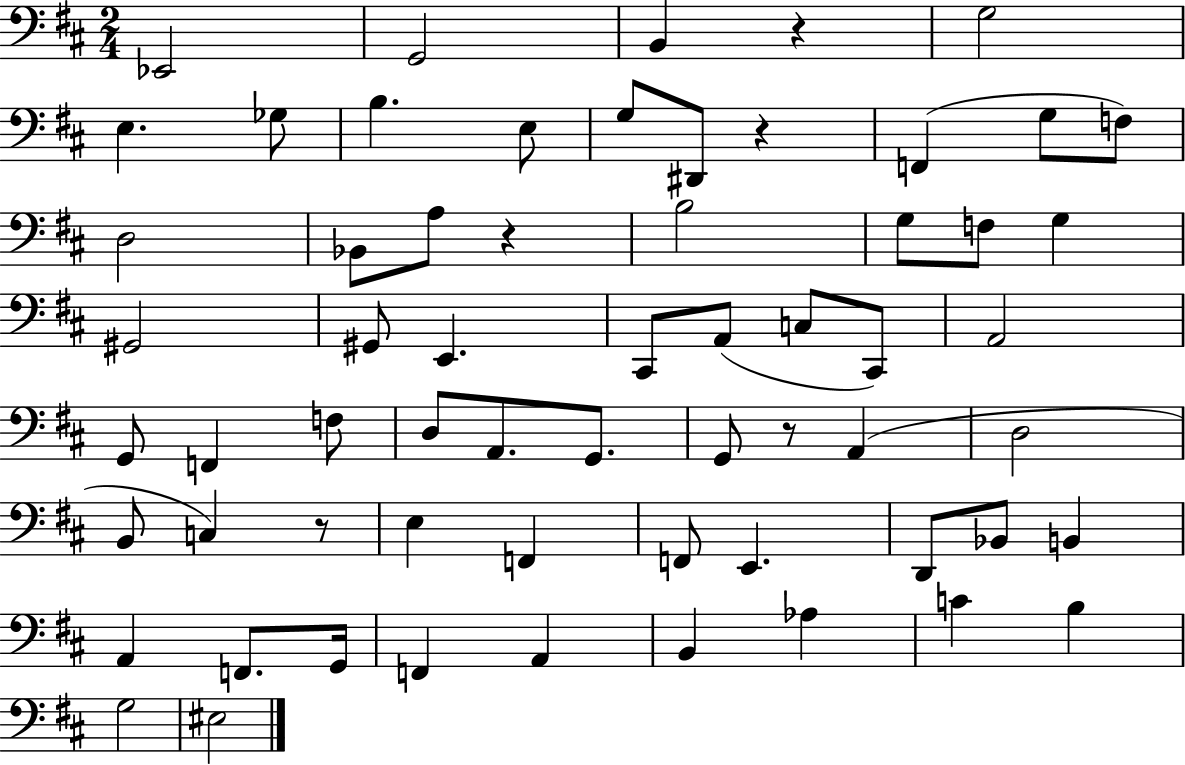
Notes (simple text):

Eb2/h G2/h B2/q R/q G3/h E3/q. Gb3/e B3/q. E3/e G3/e D#2/e R/q F2/q G3/e F3/e D3/h Bb2/e A3/e R/q B3/h G3/e F3/e G3/q G#2/h G#2/e E2/q. C#2/e A2/e C3/e C#2/e A2/h G2/e F2/q F3/e D3/e A2/e. G2/e. G2/e R/e A2/q D3/h B2/e C3/q R/e E3/q F2/q F2/e E2/q. D2/e Bb2/e B2/q A2/q F2/e. G2/s F2/q A2/q B2/q Ab3/q C4/q B3/q G3/h E#3/h